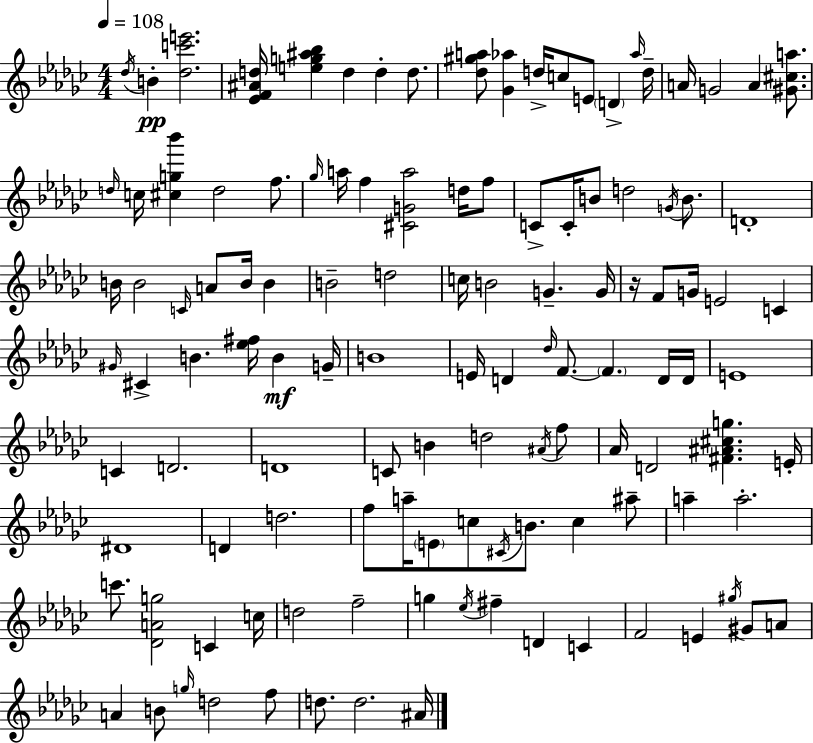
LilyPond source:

{
  \clef treble
  \numericTimeSignature
  \time 4/4
  \key ees \minor
  \tempo 4 = 108
  \acciaccatura { des''16 }\pp b'4-. <des'' c''' e'''>2. | <ees' f' ais' d''>16 <e'' g'' ais'' bes''>4 d''4 d''4-. d''8. | <des'' gis'' a''>8 <ges' aes''>4 d''16-> c''8 e'8 \parenthesize d'4-> \grace { aes''16 } d''16-- | a'16 g'2 a'4 <gis' cis'' a''>8. | \break \grace { d''16 } c''16 <cis'' g'' bes'''>4 d''2 f''8. | \grace { ges''16 } a''16 f''4 <cis' g' a''>2 d''16 f''8 | c'8-> c'16-. b'8 d''2 \acciaccatura { g'16 } b'8. | d'1-. | \break b'16 b'2 \grace { c'16 } a'8 b'16 b'4 | b'2-- d''2 | c''16 b'2 g'4.-- g'16 | r16 f'8 g'16 e'2 c'4 | \break \grace { gis'16 } cis'4-> b'4. <ees'' fis''>16 b'4\mf g'16-- | b'1 | e'16 d'4 \grace { des''16 } f'8.~ \parenthesize f'4. d'16 d'16 | e'1 | \break c'4 d'2. | d'1 | c'8 b'4 d''2 \acciaccatura { ais'16 } f''8 | aes'16 d'2 <fis' ais' cis'' g''>4. e'16-. | \break dis'1 | d'4 d''2. | f''8 a''16-- \parenthesize e'8 c''8 \acciaccatura { cis'16 } b'8. c''4 ais''8-- | a''4-- a''2.-. | \break c'''8. <des' a' g''>2 c'4 c''16 | d''2 f''2-- | g''4 \acciaccatura { ees''16 } fis''4-- d'4 c'4 | f'2 e'4 \acciaccatura { gis''16 } gis'8 a'8 | \break a'4 b'8 \grace { g''16 } d''2 f''8 | d''8. d''2. ais'16 | \bar "|."
}